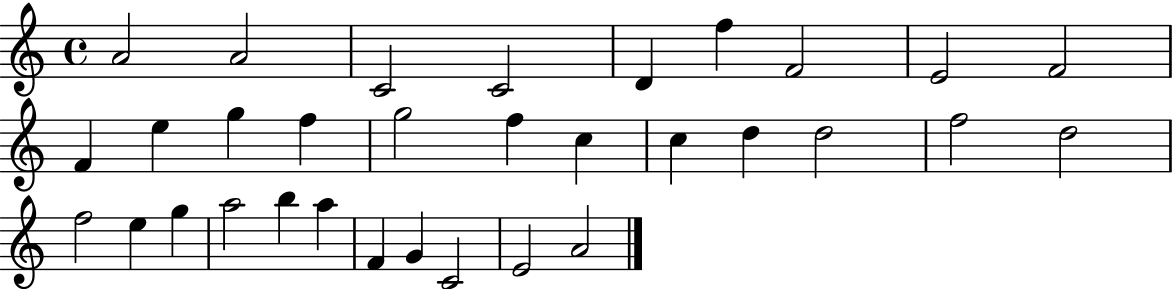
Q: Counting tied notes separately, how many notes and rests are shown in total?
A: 32